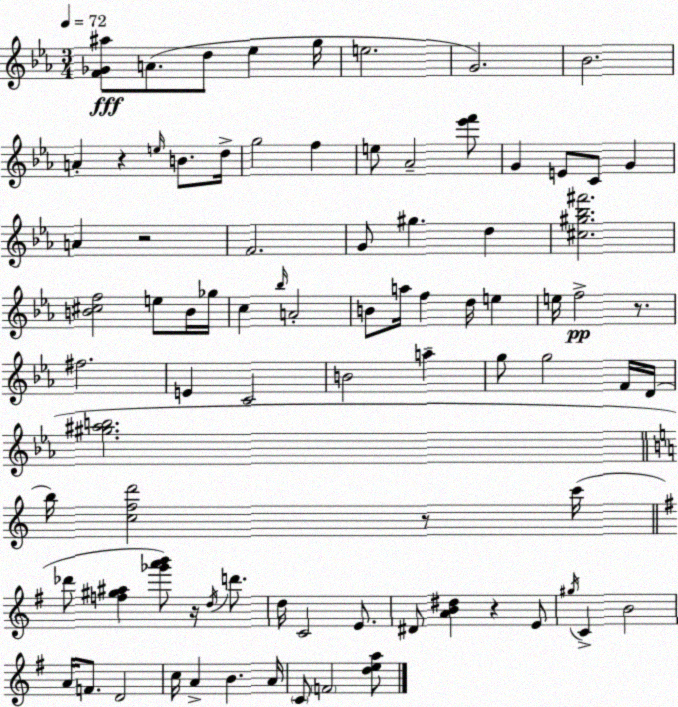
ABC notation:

X:1
T:
M:3/4
L:1/8
Q:1/4=72
K:Cm
!fff![F_G^a] (=A3/2 d e2 =g/2 | =e6 | G6) | B6 |
.=A2 z2 {=e/2} =B3/2 !accent!d/2 | g4 f2 | =e !tenuto!A4 [_e'f'] | G2 =E C G2 |
=A2 z4 | F6 | G ^g3 d2 | [^c^gb^f']6 |
[=B^cf]4 =e =B/2 _g/2 | c2 {b/2} .=A4 | =B =a/2 f2 d/2 =e2 | =e/2 !pp!!accent!f4 z3/2 |
^f6 | =E2 C4 | =B4 !tenuto!=a2 | g g4 F/2 (D/2 |
[^g^a=b]6 ||
K:C
b/2) [cfd']4 z (c'/2 ||
K:G
_d' [=f^g^a]2 [_g'=a'b']) z/2 {/=d/2} =d'3/2 | d/2 C4 E3/2 | ^D [AB^d]2 z2 E | {/^g/2} !accent!C2 B4 |
A/2 =F3/2 D4 | c/2 !accent!A2 B3 A/2 | C =F4 [dea] |]